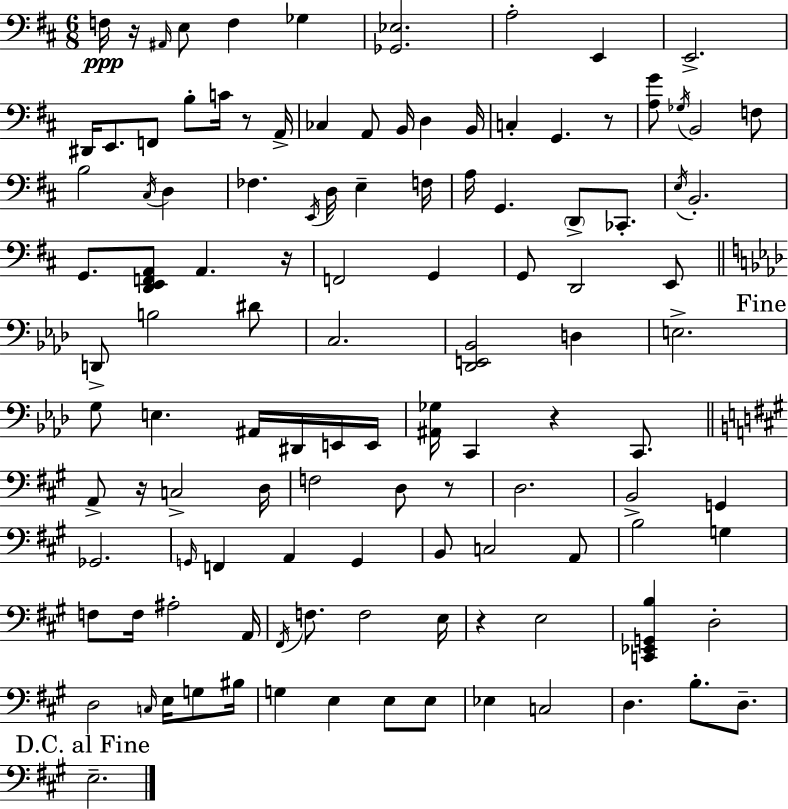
{
  \clef bass
  \numericTimeSignature
  \time 6/8
  \key d \major
  f16\ppp r16 \grace { ais,16 } e8 f4 ges4 | <ges, ees>2. | a2-. e,4 | e,2.-> | \break dis,16 e,8. f,8 b8-. c'16 r8 a,16-> | ces4 a,8 b,16 d4 b,16 | c4-. g,4. r8 | <a g'>8 \acciaccatura { ges16 } b,2 f8 | \break b2 \acciaccatura { cis16 } d4 | fes4. \acciaccatura { e,16 } d16 e4-- f16 | a16 g,4. \parenthesize d,8-> ces,8.-. | \acciaccatura { e16 } b,2.-. | \break g,8. <d, e, f, a,>8 a,4. r16 | f,2 g,4 | g,8 d,2 e,8 | \bar "||" \break \key f \minor d,8-> b2 dis'8 | c2. | <des, e, bes,>2 d4 | e2.-> | \break \once \override Score.RehearsalMark.break-visibility = #begin-of-line-invisible \once \override Score.RehearsalMark.self-alignment-X = #RIGHT \mark "Fine" g8 e4. ais,16 dis,16 e,16 e,16 | <ais, ges>16 c,4 r4 c,8. | \bar "||" \break \key a \major a,8-> r16 c2-> d16 | f2 d8 r8 | d2. | b,2-> g,4 | \break ges,2. | \grace { g,16 } f,4 a,4 g,4 | b,8 c2 a,8 | b2 g4 | \break f8 f16 ais2-. a,16 | \acciaccatura { fis,16 } f8. f2 e16 | r4 e2 | <c, ees, g, b>4 d2-. | \break d2 \grace { c16 } e16 g8 bis16 | g4 e4 e8 e8 | ees4 c2 | d4. b8.-. d8.-- | \break e2.-- | \once \override Score.RehearsalMark.break-visibility = #begin-of-line-invisible \once \override Score.RehearsalMark.self-alignment-X = #RIGHT \mark "D.C. al Fine" \bar "|."
}